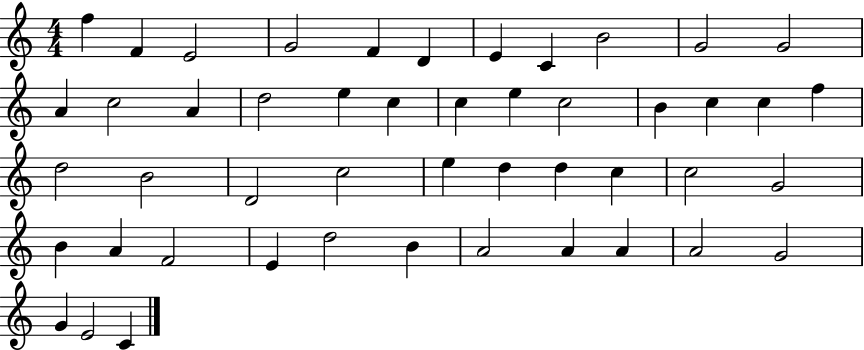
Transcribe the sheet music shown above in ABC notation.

X:1
T:
M:4/4
L:1/8
K:C
f2 F2 E4 | G4 F2 D2 | E2 C2 B4 | G4 G4 |
A2 c4 A2 | d4 e2 c2 | c2 e2 c4 | B2 c2 c2 f2 |
d4 B4 | D4 c4 | e2 d2 d2 c2 | c4 G4 |
B2 A2 F4 | E2 d4 B2 | A4 A2 A2 | A4 G4 |
G2 E4 C2 |]